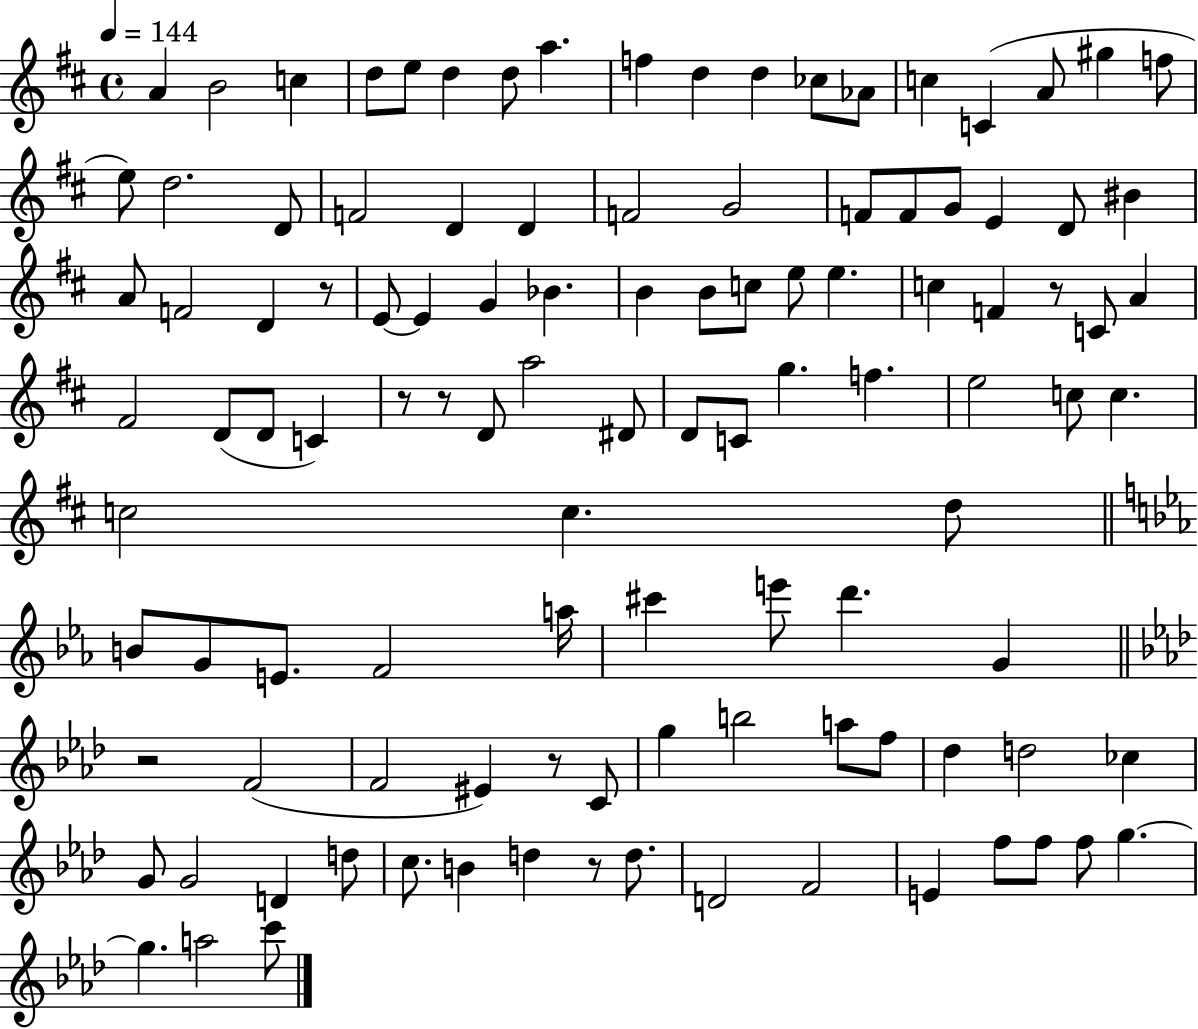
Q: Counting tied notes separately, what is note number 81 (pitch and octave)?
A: A5